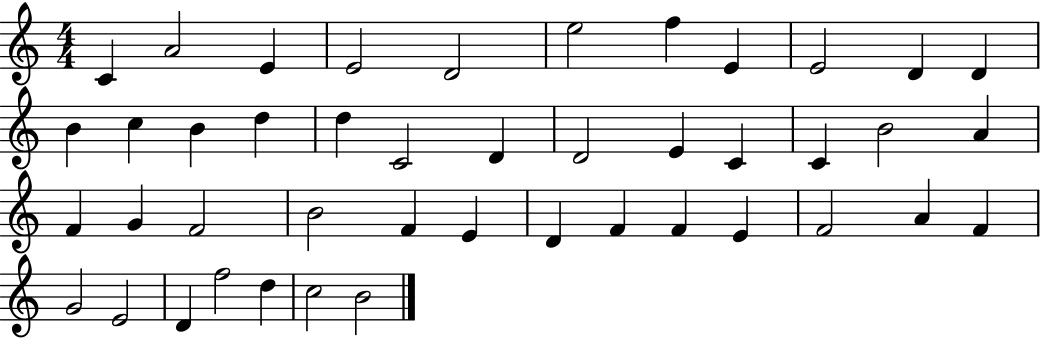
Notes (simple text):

C4/q A4/h E4/q E4/h D4/h E5/h F5/q E4/q E4/h D4/q D4/q B4/q C5/q B4/q D5/q D5/q C4/h D4/q D4/h E4/q C4/q C4/q B4/h A4/q F4/q G4/q F4/h B4/h F4/q E4/q D4/q F4/q F4/q E4/q F4/h A4/q F4/q G4/h E4/h D4/q F5/h D5/q C5/h B4/h